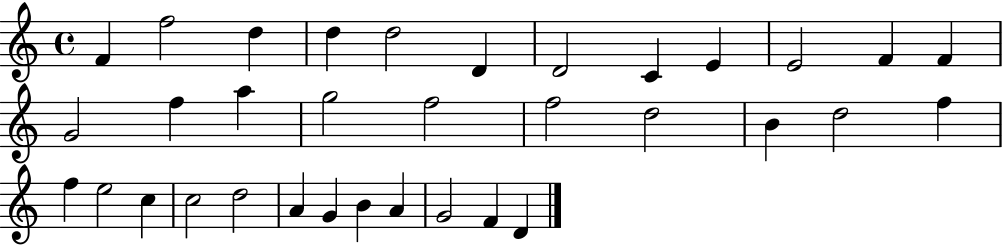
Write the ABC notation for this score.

X:1
T:
M:C
L:1/8
K:C
F2 f4 d2 | d2 d4 D2 | D4 C2 E2 | E4 F2 F2 |
G4 f2 a2 | g4 f4 | f4 d4 | B2 d4 f2 |
f2 e4 c2 | c4 d4 | A2 G2 B2 A2 | G4 F2 D2 |]